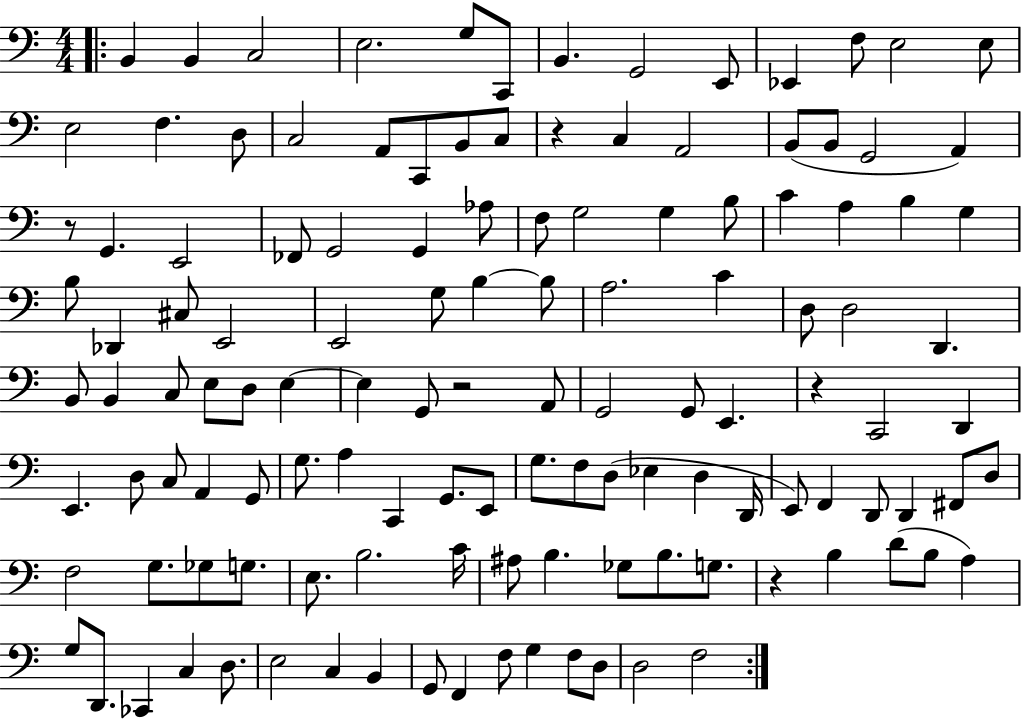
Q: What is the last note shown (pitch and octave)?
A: F3